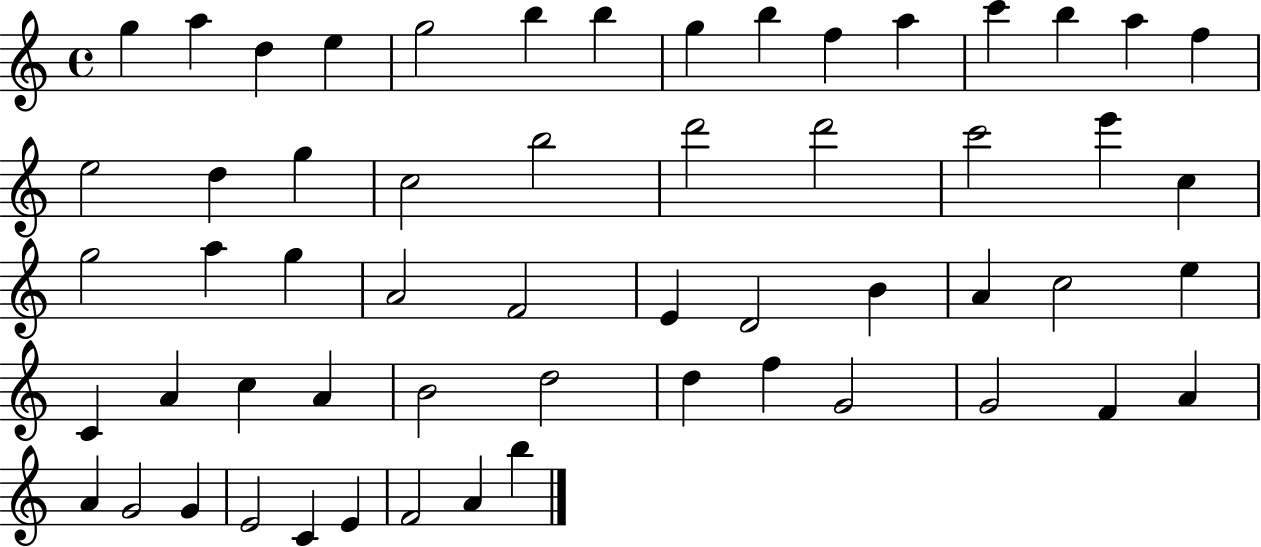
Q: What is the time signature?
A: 4/4